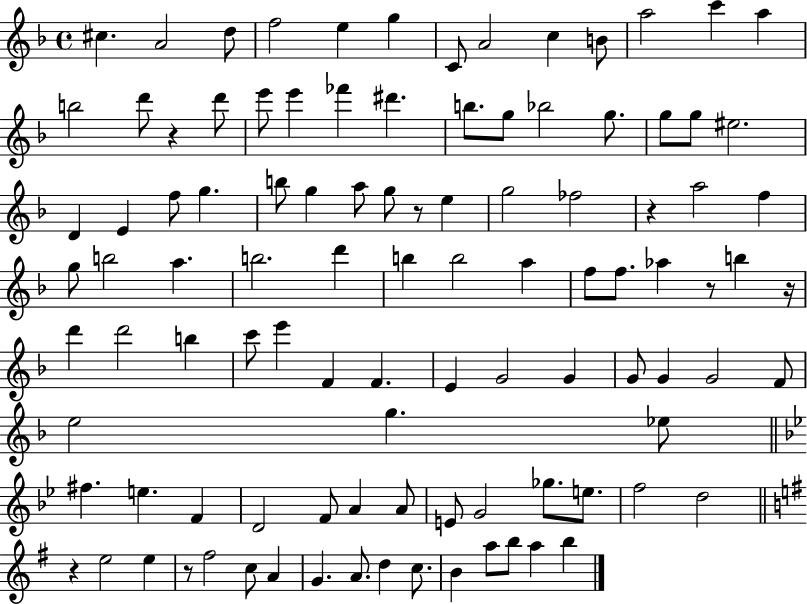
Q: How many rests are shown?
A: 7